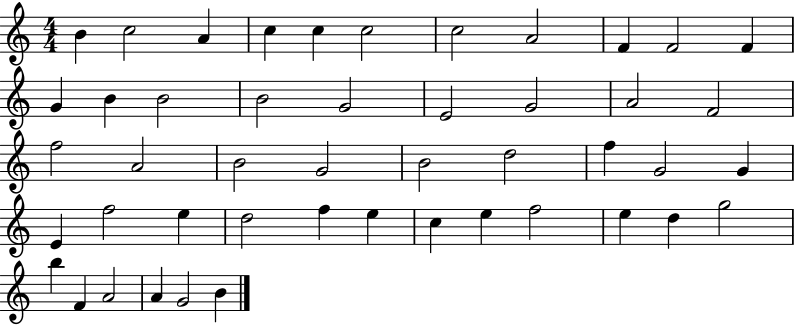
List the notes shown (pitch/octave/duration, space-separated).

B4/q C5/h A4/q C5/q C5/q C5/h C5/h A4/h F4/q F4/h F4/q G4/q B4/q B4/h B4/h G4/h E4/h G4/h A4/h F4/h F5/h A4/h B4/h G4/h B4/h D5/h F5/q G4/h G4/q E4/q F5/h E5/q D5/h F5/q E5/q C5/q E5/q F5/h E5/q D5/q G5/h B5/q F4/q A4/h A4/q G4/h B4/q